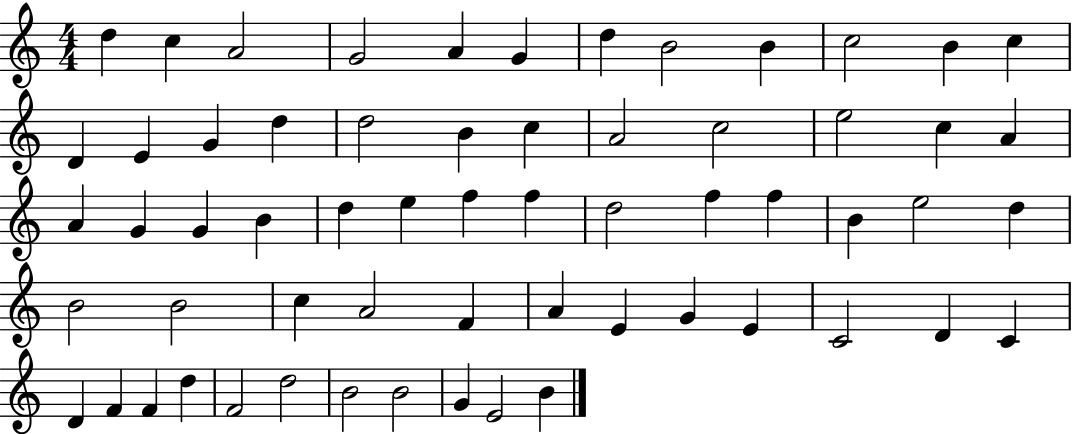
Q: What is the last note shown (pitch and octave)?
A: B4